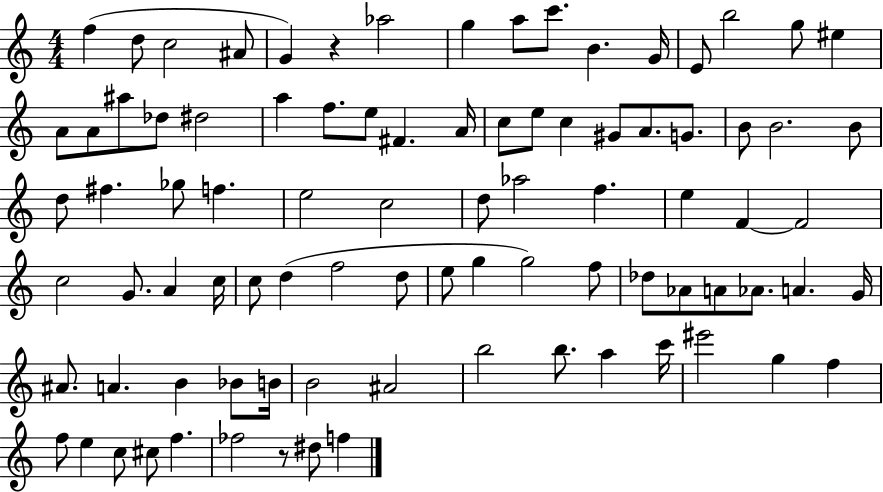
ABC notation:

X:1
T:
M:4/4
L:1/8
K:C
(f2 d c4 ^A | G2) z2 _a4 | g2 a c'3/2 B3 G/2 | E b4 g ^e2 |
A A ^a _d ^d4 | a2 f3/2 e ^F3 A/2 | c e c2 ^G A3/2 =G3/2 | B B6 B |
d ^f3 _g =f3 | e4 c4 | d _a4 f3 | e2 F2- F4 |
c4 G3/2 A2 c/2 | c (d2 f4 d | e g2 g4) f | _d _A =A _A3/2 =A3 G/2 |
^A3/2 =A3 B2 _B =B/2 | B4 ^A4 | b4 b3/2 a2 c'/2 | ^e'4 g2 f2 |
f e2 c ^c f3 | _f4 z ^d =f2 |]